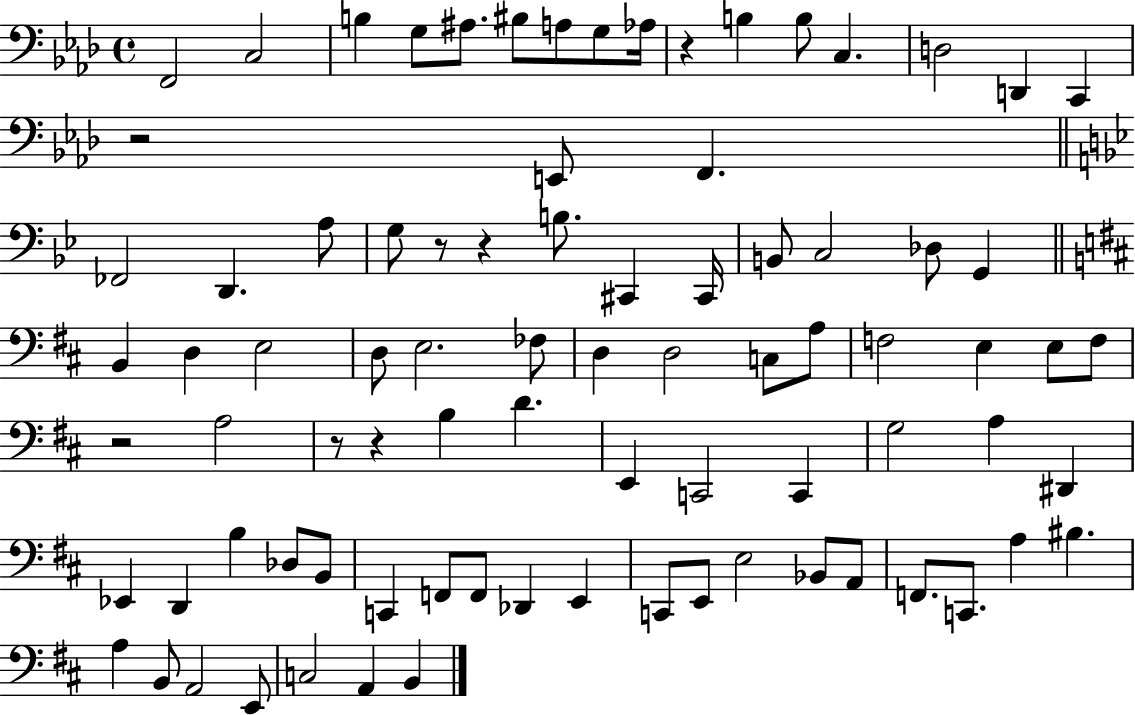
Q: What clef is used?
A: bass